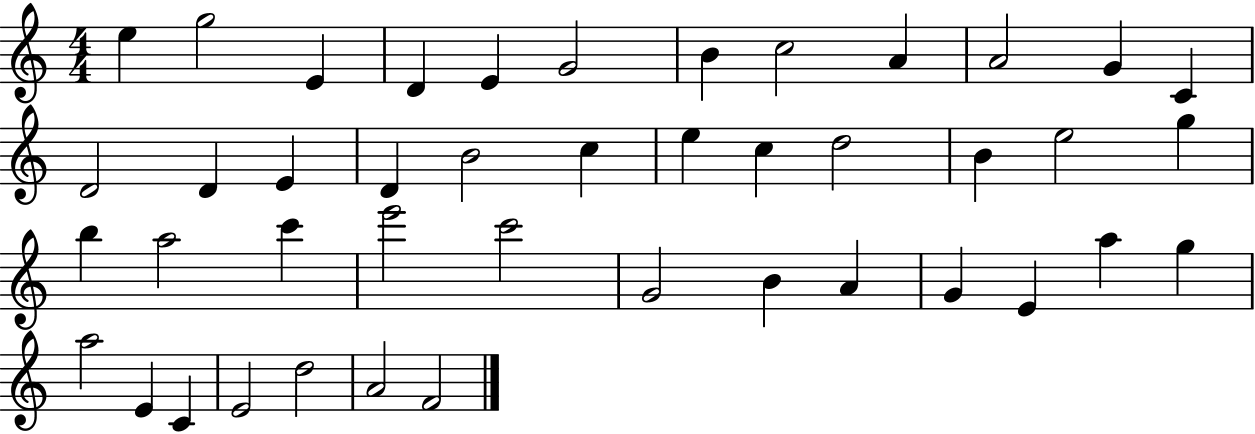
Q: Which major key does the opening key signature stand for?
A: C major